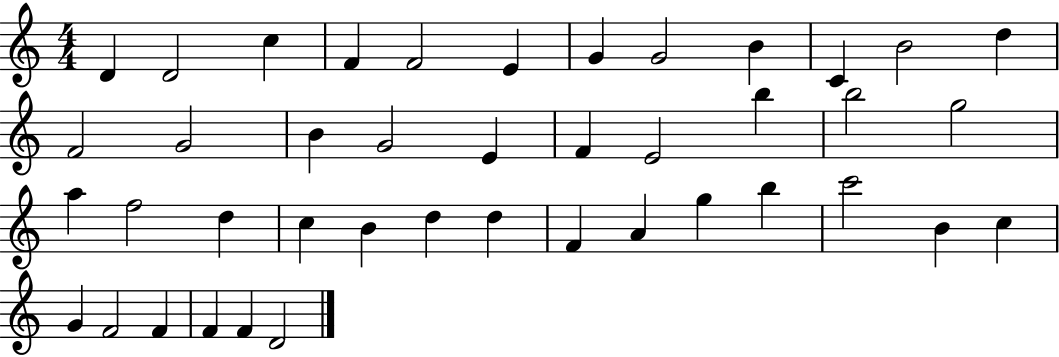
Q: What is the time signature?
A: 4/4